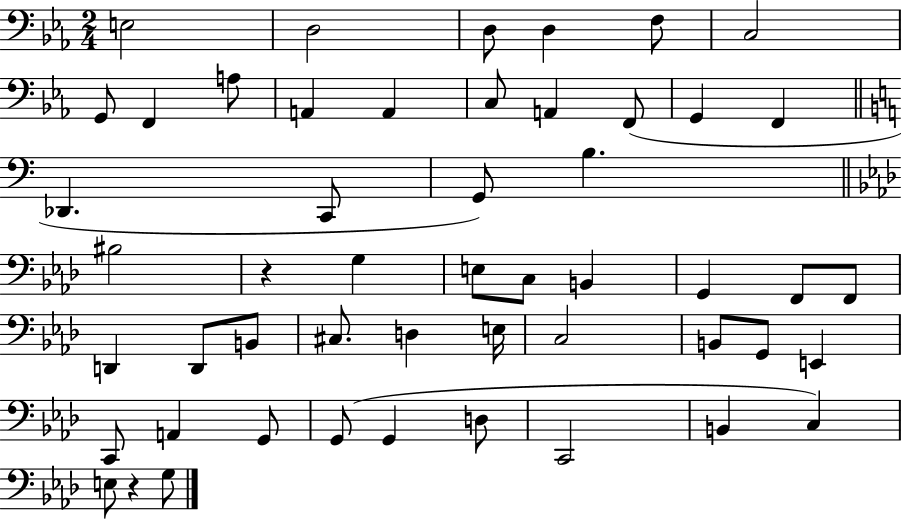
E3/h D3/h D3/e D3/q F3/e C3/h G2/e F2/q A3/e A2/q A2/q C3/e A2/q F2/e G2/q F2/q Db2/q. C2/e G2/e B3/q. B#3/h R/q G3/q E3/e C3/e B2/q G2/q F2/e F2/e D2/q D2/e B2/e C#3/e. D3/q E3/s C3/h B2/e G2/e E2/q C2/e A2/q G2/e G2/e G2/q D3/e C2/h B2/q C3/q E3/e R/q G3/e